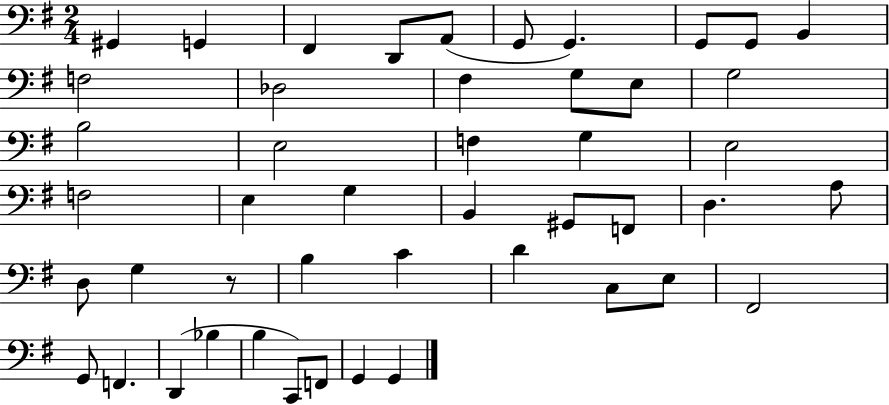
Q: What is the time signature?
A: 2/4